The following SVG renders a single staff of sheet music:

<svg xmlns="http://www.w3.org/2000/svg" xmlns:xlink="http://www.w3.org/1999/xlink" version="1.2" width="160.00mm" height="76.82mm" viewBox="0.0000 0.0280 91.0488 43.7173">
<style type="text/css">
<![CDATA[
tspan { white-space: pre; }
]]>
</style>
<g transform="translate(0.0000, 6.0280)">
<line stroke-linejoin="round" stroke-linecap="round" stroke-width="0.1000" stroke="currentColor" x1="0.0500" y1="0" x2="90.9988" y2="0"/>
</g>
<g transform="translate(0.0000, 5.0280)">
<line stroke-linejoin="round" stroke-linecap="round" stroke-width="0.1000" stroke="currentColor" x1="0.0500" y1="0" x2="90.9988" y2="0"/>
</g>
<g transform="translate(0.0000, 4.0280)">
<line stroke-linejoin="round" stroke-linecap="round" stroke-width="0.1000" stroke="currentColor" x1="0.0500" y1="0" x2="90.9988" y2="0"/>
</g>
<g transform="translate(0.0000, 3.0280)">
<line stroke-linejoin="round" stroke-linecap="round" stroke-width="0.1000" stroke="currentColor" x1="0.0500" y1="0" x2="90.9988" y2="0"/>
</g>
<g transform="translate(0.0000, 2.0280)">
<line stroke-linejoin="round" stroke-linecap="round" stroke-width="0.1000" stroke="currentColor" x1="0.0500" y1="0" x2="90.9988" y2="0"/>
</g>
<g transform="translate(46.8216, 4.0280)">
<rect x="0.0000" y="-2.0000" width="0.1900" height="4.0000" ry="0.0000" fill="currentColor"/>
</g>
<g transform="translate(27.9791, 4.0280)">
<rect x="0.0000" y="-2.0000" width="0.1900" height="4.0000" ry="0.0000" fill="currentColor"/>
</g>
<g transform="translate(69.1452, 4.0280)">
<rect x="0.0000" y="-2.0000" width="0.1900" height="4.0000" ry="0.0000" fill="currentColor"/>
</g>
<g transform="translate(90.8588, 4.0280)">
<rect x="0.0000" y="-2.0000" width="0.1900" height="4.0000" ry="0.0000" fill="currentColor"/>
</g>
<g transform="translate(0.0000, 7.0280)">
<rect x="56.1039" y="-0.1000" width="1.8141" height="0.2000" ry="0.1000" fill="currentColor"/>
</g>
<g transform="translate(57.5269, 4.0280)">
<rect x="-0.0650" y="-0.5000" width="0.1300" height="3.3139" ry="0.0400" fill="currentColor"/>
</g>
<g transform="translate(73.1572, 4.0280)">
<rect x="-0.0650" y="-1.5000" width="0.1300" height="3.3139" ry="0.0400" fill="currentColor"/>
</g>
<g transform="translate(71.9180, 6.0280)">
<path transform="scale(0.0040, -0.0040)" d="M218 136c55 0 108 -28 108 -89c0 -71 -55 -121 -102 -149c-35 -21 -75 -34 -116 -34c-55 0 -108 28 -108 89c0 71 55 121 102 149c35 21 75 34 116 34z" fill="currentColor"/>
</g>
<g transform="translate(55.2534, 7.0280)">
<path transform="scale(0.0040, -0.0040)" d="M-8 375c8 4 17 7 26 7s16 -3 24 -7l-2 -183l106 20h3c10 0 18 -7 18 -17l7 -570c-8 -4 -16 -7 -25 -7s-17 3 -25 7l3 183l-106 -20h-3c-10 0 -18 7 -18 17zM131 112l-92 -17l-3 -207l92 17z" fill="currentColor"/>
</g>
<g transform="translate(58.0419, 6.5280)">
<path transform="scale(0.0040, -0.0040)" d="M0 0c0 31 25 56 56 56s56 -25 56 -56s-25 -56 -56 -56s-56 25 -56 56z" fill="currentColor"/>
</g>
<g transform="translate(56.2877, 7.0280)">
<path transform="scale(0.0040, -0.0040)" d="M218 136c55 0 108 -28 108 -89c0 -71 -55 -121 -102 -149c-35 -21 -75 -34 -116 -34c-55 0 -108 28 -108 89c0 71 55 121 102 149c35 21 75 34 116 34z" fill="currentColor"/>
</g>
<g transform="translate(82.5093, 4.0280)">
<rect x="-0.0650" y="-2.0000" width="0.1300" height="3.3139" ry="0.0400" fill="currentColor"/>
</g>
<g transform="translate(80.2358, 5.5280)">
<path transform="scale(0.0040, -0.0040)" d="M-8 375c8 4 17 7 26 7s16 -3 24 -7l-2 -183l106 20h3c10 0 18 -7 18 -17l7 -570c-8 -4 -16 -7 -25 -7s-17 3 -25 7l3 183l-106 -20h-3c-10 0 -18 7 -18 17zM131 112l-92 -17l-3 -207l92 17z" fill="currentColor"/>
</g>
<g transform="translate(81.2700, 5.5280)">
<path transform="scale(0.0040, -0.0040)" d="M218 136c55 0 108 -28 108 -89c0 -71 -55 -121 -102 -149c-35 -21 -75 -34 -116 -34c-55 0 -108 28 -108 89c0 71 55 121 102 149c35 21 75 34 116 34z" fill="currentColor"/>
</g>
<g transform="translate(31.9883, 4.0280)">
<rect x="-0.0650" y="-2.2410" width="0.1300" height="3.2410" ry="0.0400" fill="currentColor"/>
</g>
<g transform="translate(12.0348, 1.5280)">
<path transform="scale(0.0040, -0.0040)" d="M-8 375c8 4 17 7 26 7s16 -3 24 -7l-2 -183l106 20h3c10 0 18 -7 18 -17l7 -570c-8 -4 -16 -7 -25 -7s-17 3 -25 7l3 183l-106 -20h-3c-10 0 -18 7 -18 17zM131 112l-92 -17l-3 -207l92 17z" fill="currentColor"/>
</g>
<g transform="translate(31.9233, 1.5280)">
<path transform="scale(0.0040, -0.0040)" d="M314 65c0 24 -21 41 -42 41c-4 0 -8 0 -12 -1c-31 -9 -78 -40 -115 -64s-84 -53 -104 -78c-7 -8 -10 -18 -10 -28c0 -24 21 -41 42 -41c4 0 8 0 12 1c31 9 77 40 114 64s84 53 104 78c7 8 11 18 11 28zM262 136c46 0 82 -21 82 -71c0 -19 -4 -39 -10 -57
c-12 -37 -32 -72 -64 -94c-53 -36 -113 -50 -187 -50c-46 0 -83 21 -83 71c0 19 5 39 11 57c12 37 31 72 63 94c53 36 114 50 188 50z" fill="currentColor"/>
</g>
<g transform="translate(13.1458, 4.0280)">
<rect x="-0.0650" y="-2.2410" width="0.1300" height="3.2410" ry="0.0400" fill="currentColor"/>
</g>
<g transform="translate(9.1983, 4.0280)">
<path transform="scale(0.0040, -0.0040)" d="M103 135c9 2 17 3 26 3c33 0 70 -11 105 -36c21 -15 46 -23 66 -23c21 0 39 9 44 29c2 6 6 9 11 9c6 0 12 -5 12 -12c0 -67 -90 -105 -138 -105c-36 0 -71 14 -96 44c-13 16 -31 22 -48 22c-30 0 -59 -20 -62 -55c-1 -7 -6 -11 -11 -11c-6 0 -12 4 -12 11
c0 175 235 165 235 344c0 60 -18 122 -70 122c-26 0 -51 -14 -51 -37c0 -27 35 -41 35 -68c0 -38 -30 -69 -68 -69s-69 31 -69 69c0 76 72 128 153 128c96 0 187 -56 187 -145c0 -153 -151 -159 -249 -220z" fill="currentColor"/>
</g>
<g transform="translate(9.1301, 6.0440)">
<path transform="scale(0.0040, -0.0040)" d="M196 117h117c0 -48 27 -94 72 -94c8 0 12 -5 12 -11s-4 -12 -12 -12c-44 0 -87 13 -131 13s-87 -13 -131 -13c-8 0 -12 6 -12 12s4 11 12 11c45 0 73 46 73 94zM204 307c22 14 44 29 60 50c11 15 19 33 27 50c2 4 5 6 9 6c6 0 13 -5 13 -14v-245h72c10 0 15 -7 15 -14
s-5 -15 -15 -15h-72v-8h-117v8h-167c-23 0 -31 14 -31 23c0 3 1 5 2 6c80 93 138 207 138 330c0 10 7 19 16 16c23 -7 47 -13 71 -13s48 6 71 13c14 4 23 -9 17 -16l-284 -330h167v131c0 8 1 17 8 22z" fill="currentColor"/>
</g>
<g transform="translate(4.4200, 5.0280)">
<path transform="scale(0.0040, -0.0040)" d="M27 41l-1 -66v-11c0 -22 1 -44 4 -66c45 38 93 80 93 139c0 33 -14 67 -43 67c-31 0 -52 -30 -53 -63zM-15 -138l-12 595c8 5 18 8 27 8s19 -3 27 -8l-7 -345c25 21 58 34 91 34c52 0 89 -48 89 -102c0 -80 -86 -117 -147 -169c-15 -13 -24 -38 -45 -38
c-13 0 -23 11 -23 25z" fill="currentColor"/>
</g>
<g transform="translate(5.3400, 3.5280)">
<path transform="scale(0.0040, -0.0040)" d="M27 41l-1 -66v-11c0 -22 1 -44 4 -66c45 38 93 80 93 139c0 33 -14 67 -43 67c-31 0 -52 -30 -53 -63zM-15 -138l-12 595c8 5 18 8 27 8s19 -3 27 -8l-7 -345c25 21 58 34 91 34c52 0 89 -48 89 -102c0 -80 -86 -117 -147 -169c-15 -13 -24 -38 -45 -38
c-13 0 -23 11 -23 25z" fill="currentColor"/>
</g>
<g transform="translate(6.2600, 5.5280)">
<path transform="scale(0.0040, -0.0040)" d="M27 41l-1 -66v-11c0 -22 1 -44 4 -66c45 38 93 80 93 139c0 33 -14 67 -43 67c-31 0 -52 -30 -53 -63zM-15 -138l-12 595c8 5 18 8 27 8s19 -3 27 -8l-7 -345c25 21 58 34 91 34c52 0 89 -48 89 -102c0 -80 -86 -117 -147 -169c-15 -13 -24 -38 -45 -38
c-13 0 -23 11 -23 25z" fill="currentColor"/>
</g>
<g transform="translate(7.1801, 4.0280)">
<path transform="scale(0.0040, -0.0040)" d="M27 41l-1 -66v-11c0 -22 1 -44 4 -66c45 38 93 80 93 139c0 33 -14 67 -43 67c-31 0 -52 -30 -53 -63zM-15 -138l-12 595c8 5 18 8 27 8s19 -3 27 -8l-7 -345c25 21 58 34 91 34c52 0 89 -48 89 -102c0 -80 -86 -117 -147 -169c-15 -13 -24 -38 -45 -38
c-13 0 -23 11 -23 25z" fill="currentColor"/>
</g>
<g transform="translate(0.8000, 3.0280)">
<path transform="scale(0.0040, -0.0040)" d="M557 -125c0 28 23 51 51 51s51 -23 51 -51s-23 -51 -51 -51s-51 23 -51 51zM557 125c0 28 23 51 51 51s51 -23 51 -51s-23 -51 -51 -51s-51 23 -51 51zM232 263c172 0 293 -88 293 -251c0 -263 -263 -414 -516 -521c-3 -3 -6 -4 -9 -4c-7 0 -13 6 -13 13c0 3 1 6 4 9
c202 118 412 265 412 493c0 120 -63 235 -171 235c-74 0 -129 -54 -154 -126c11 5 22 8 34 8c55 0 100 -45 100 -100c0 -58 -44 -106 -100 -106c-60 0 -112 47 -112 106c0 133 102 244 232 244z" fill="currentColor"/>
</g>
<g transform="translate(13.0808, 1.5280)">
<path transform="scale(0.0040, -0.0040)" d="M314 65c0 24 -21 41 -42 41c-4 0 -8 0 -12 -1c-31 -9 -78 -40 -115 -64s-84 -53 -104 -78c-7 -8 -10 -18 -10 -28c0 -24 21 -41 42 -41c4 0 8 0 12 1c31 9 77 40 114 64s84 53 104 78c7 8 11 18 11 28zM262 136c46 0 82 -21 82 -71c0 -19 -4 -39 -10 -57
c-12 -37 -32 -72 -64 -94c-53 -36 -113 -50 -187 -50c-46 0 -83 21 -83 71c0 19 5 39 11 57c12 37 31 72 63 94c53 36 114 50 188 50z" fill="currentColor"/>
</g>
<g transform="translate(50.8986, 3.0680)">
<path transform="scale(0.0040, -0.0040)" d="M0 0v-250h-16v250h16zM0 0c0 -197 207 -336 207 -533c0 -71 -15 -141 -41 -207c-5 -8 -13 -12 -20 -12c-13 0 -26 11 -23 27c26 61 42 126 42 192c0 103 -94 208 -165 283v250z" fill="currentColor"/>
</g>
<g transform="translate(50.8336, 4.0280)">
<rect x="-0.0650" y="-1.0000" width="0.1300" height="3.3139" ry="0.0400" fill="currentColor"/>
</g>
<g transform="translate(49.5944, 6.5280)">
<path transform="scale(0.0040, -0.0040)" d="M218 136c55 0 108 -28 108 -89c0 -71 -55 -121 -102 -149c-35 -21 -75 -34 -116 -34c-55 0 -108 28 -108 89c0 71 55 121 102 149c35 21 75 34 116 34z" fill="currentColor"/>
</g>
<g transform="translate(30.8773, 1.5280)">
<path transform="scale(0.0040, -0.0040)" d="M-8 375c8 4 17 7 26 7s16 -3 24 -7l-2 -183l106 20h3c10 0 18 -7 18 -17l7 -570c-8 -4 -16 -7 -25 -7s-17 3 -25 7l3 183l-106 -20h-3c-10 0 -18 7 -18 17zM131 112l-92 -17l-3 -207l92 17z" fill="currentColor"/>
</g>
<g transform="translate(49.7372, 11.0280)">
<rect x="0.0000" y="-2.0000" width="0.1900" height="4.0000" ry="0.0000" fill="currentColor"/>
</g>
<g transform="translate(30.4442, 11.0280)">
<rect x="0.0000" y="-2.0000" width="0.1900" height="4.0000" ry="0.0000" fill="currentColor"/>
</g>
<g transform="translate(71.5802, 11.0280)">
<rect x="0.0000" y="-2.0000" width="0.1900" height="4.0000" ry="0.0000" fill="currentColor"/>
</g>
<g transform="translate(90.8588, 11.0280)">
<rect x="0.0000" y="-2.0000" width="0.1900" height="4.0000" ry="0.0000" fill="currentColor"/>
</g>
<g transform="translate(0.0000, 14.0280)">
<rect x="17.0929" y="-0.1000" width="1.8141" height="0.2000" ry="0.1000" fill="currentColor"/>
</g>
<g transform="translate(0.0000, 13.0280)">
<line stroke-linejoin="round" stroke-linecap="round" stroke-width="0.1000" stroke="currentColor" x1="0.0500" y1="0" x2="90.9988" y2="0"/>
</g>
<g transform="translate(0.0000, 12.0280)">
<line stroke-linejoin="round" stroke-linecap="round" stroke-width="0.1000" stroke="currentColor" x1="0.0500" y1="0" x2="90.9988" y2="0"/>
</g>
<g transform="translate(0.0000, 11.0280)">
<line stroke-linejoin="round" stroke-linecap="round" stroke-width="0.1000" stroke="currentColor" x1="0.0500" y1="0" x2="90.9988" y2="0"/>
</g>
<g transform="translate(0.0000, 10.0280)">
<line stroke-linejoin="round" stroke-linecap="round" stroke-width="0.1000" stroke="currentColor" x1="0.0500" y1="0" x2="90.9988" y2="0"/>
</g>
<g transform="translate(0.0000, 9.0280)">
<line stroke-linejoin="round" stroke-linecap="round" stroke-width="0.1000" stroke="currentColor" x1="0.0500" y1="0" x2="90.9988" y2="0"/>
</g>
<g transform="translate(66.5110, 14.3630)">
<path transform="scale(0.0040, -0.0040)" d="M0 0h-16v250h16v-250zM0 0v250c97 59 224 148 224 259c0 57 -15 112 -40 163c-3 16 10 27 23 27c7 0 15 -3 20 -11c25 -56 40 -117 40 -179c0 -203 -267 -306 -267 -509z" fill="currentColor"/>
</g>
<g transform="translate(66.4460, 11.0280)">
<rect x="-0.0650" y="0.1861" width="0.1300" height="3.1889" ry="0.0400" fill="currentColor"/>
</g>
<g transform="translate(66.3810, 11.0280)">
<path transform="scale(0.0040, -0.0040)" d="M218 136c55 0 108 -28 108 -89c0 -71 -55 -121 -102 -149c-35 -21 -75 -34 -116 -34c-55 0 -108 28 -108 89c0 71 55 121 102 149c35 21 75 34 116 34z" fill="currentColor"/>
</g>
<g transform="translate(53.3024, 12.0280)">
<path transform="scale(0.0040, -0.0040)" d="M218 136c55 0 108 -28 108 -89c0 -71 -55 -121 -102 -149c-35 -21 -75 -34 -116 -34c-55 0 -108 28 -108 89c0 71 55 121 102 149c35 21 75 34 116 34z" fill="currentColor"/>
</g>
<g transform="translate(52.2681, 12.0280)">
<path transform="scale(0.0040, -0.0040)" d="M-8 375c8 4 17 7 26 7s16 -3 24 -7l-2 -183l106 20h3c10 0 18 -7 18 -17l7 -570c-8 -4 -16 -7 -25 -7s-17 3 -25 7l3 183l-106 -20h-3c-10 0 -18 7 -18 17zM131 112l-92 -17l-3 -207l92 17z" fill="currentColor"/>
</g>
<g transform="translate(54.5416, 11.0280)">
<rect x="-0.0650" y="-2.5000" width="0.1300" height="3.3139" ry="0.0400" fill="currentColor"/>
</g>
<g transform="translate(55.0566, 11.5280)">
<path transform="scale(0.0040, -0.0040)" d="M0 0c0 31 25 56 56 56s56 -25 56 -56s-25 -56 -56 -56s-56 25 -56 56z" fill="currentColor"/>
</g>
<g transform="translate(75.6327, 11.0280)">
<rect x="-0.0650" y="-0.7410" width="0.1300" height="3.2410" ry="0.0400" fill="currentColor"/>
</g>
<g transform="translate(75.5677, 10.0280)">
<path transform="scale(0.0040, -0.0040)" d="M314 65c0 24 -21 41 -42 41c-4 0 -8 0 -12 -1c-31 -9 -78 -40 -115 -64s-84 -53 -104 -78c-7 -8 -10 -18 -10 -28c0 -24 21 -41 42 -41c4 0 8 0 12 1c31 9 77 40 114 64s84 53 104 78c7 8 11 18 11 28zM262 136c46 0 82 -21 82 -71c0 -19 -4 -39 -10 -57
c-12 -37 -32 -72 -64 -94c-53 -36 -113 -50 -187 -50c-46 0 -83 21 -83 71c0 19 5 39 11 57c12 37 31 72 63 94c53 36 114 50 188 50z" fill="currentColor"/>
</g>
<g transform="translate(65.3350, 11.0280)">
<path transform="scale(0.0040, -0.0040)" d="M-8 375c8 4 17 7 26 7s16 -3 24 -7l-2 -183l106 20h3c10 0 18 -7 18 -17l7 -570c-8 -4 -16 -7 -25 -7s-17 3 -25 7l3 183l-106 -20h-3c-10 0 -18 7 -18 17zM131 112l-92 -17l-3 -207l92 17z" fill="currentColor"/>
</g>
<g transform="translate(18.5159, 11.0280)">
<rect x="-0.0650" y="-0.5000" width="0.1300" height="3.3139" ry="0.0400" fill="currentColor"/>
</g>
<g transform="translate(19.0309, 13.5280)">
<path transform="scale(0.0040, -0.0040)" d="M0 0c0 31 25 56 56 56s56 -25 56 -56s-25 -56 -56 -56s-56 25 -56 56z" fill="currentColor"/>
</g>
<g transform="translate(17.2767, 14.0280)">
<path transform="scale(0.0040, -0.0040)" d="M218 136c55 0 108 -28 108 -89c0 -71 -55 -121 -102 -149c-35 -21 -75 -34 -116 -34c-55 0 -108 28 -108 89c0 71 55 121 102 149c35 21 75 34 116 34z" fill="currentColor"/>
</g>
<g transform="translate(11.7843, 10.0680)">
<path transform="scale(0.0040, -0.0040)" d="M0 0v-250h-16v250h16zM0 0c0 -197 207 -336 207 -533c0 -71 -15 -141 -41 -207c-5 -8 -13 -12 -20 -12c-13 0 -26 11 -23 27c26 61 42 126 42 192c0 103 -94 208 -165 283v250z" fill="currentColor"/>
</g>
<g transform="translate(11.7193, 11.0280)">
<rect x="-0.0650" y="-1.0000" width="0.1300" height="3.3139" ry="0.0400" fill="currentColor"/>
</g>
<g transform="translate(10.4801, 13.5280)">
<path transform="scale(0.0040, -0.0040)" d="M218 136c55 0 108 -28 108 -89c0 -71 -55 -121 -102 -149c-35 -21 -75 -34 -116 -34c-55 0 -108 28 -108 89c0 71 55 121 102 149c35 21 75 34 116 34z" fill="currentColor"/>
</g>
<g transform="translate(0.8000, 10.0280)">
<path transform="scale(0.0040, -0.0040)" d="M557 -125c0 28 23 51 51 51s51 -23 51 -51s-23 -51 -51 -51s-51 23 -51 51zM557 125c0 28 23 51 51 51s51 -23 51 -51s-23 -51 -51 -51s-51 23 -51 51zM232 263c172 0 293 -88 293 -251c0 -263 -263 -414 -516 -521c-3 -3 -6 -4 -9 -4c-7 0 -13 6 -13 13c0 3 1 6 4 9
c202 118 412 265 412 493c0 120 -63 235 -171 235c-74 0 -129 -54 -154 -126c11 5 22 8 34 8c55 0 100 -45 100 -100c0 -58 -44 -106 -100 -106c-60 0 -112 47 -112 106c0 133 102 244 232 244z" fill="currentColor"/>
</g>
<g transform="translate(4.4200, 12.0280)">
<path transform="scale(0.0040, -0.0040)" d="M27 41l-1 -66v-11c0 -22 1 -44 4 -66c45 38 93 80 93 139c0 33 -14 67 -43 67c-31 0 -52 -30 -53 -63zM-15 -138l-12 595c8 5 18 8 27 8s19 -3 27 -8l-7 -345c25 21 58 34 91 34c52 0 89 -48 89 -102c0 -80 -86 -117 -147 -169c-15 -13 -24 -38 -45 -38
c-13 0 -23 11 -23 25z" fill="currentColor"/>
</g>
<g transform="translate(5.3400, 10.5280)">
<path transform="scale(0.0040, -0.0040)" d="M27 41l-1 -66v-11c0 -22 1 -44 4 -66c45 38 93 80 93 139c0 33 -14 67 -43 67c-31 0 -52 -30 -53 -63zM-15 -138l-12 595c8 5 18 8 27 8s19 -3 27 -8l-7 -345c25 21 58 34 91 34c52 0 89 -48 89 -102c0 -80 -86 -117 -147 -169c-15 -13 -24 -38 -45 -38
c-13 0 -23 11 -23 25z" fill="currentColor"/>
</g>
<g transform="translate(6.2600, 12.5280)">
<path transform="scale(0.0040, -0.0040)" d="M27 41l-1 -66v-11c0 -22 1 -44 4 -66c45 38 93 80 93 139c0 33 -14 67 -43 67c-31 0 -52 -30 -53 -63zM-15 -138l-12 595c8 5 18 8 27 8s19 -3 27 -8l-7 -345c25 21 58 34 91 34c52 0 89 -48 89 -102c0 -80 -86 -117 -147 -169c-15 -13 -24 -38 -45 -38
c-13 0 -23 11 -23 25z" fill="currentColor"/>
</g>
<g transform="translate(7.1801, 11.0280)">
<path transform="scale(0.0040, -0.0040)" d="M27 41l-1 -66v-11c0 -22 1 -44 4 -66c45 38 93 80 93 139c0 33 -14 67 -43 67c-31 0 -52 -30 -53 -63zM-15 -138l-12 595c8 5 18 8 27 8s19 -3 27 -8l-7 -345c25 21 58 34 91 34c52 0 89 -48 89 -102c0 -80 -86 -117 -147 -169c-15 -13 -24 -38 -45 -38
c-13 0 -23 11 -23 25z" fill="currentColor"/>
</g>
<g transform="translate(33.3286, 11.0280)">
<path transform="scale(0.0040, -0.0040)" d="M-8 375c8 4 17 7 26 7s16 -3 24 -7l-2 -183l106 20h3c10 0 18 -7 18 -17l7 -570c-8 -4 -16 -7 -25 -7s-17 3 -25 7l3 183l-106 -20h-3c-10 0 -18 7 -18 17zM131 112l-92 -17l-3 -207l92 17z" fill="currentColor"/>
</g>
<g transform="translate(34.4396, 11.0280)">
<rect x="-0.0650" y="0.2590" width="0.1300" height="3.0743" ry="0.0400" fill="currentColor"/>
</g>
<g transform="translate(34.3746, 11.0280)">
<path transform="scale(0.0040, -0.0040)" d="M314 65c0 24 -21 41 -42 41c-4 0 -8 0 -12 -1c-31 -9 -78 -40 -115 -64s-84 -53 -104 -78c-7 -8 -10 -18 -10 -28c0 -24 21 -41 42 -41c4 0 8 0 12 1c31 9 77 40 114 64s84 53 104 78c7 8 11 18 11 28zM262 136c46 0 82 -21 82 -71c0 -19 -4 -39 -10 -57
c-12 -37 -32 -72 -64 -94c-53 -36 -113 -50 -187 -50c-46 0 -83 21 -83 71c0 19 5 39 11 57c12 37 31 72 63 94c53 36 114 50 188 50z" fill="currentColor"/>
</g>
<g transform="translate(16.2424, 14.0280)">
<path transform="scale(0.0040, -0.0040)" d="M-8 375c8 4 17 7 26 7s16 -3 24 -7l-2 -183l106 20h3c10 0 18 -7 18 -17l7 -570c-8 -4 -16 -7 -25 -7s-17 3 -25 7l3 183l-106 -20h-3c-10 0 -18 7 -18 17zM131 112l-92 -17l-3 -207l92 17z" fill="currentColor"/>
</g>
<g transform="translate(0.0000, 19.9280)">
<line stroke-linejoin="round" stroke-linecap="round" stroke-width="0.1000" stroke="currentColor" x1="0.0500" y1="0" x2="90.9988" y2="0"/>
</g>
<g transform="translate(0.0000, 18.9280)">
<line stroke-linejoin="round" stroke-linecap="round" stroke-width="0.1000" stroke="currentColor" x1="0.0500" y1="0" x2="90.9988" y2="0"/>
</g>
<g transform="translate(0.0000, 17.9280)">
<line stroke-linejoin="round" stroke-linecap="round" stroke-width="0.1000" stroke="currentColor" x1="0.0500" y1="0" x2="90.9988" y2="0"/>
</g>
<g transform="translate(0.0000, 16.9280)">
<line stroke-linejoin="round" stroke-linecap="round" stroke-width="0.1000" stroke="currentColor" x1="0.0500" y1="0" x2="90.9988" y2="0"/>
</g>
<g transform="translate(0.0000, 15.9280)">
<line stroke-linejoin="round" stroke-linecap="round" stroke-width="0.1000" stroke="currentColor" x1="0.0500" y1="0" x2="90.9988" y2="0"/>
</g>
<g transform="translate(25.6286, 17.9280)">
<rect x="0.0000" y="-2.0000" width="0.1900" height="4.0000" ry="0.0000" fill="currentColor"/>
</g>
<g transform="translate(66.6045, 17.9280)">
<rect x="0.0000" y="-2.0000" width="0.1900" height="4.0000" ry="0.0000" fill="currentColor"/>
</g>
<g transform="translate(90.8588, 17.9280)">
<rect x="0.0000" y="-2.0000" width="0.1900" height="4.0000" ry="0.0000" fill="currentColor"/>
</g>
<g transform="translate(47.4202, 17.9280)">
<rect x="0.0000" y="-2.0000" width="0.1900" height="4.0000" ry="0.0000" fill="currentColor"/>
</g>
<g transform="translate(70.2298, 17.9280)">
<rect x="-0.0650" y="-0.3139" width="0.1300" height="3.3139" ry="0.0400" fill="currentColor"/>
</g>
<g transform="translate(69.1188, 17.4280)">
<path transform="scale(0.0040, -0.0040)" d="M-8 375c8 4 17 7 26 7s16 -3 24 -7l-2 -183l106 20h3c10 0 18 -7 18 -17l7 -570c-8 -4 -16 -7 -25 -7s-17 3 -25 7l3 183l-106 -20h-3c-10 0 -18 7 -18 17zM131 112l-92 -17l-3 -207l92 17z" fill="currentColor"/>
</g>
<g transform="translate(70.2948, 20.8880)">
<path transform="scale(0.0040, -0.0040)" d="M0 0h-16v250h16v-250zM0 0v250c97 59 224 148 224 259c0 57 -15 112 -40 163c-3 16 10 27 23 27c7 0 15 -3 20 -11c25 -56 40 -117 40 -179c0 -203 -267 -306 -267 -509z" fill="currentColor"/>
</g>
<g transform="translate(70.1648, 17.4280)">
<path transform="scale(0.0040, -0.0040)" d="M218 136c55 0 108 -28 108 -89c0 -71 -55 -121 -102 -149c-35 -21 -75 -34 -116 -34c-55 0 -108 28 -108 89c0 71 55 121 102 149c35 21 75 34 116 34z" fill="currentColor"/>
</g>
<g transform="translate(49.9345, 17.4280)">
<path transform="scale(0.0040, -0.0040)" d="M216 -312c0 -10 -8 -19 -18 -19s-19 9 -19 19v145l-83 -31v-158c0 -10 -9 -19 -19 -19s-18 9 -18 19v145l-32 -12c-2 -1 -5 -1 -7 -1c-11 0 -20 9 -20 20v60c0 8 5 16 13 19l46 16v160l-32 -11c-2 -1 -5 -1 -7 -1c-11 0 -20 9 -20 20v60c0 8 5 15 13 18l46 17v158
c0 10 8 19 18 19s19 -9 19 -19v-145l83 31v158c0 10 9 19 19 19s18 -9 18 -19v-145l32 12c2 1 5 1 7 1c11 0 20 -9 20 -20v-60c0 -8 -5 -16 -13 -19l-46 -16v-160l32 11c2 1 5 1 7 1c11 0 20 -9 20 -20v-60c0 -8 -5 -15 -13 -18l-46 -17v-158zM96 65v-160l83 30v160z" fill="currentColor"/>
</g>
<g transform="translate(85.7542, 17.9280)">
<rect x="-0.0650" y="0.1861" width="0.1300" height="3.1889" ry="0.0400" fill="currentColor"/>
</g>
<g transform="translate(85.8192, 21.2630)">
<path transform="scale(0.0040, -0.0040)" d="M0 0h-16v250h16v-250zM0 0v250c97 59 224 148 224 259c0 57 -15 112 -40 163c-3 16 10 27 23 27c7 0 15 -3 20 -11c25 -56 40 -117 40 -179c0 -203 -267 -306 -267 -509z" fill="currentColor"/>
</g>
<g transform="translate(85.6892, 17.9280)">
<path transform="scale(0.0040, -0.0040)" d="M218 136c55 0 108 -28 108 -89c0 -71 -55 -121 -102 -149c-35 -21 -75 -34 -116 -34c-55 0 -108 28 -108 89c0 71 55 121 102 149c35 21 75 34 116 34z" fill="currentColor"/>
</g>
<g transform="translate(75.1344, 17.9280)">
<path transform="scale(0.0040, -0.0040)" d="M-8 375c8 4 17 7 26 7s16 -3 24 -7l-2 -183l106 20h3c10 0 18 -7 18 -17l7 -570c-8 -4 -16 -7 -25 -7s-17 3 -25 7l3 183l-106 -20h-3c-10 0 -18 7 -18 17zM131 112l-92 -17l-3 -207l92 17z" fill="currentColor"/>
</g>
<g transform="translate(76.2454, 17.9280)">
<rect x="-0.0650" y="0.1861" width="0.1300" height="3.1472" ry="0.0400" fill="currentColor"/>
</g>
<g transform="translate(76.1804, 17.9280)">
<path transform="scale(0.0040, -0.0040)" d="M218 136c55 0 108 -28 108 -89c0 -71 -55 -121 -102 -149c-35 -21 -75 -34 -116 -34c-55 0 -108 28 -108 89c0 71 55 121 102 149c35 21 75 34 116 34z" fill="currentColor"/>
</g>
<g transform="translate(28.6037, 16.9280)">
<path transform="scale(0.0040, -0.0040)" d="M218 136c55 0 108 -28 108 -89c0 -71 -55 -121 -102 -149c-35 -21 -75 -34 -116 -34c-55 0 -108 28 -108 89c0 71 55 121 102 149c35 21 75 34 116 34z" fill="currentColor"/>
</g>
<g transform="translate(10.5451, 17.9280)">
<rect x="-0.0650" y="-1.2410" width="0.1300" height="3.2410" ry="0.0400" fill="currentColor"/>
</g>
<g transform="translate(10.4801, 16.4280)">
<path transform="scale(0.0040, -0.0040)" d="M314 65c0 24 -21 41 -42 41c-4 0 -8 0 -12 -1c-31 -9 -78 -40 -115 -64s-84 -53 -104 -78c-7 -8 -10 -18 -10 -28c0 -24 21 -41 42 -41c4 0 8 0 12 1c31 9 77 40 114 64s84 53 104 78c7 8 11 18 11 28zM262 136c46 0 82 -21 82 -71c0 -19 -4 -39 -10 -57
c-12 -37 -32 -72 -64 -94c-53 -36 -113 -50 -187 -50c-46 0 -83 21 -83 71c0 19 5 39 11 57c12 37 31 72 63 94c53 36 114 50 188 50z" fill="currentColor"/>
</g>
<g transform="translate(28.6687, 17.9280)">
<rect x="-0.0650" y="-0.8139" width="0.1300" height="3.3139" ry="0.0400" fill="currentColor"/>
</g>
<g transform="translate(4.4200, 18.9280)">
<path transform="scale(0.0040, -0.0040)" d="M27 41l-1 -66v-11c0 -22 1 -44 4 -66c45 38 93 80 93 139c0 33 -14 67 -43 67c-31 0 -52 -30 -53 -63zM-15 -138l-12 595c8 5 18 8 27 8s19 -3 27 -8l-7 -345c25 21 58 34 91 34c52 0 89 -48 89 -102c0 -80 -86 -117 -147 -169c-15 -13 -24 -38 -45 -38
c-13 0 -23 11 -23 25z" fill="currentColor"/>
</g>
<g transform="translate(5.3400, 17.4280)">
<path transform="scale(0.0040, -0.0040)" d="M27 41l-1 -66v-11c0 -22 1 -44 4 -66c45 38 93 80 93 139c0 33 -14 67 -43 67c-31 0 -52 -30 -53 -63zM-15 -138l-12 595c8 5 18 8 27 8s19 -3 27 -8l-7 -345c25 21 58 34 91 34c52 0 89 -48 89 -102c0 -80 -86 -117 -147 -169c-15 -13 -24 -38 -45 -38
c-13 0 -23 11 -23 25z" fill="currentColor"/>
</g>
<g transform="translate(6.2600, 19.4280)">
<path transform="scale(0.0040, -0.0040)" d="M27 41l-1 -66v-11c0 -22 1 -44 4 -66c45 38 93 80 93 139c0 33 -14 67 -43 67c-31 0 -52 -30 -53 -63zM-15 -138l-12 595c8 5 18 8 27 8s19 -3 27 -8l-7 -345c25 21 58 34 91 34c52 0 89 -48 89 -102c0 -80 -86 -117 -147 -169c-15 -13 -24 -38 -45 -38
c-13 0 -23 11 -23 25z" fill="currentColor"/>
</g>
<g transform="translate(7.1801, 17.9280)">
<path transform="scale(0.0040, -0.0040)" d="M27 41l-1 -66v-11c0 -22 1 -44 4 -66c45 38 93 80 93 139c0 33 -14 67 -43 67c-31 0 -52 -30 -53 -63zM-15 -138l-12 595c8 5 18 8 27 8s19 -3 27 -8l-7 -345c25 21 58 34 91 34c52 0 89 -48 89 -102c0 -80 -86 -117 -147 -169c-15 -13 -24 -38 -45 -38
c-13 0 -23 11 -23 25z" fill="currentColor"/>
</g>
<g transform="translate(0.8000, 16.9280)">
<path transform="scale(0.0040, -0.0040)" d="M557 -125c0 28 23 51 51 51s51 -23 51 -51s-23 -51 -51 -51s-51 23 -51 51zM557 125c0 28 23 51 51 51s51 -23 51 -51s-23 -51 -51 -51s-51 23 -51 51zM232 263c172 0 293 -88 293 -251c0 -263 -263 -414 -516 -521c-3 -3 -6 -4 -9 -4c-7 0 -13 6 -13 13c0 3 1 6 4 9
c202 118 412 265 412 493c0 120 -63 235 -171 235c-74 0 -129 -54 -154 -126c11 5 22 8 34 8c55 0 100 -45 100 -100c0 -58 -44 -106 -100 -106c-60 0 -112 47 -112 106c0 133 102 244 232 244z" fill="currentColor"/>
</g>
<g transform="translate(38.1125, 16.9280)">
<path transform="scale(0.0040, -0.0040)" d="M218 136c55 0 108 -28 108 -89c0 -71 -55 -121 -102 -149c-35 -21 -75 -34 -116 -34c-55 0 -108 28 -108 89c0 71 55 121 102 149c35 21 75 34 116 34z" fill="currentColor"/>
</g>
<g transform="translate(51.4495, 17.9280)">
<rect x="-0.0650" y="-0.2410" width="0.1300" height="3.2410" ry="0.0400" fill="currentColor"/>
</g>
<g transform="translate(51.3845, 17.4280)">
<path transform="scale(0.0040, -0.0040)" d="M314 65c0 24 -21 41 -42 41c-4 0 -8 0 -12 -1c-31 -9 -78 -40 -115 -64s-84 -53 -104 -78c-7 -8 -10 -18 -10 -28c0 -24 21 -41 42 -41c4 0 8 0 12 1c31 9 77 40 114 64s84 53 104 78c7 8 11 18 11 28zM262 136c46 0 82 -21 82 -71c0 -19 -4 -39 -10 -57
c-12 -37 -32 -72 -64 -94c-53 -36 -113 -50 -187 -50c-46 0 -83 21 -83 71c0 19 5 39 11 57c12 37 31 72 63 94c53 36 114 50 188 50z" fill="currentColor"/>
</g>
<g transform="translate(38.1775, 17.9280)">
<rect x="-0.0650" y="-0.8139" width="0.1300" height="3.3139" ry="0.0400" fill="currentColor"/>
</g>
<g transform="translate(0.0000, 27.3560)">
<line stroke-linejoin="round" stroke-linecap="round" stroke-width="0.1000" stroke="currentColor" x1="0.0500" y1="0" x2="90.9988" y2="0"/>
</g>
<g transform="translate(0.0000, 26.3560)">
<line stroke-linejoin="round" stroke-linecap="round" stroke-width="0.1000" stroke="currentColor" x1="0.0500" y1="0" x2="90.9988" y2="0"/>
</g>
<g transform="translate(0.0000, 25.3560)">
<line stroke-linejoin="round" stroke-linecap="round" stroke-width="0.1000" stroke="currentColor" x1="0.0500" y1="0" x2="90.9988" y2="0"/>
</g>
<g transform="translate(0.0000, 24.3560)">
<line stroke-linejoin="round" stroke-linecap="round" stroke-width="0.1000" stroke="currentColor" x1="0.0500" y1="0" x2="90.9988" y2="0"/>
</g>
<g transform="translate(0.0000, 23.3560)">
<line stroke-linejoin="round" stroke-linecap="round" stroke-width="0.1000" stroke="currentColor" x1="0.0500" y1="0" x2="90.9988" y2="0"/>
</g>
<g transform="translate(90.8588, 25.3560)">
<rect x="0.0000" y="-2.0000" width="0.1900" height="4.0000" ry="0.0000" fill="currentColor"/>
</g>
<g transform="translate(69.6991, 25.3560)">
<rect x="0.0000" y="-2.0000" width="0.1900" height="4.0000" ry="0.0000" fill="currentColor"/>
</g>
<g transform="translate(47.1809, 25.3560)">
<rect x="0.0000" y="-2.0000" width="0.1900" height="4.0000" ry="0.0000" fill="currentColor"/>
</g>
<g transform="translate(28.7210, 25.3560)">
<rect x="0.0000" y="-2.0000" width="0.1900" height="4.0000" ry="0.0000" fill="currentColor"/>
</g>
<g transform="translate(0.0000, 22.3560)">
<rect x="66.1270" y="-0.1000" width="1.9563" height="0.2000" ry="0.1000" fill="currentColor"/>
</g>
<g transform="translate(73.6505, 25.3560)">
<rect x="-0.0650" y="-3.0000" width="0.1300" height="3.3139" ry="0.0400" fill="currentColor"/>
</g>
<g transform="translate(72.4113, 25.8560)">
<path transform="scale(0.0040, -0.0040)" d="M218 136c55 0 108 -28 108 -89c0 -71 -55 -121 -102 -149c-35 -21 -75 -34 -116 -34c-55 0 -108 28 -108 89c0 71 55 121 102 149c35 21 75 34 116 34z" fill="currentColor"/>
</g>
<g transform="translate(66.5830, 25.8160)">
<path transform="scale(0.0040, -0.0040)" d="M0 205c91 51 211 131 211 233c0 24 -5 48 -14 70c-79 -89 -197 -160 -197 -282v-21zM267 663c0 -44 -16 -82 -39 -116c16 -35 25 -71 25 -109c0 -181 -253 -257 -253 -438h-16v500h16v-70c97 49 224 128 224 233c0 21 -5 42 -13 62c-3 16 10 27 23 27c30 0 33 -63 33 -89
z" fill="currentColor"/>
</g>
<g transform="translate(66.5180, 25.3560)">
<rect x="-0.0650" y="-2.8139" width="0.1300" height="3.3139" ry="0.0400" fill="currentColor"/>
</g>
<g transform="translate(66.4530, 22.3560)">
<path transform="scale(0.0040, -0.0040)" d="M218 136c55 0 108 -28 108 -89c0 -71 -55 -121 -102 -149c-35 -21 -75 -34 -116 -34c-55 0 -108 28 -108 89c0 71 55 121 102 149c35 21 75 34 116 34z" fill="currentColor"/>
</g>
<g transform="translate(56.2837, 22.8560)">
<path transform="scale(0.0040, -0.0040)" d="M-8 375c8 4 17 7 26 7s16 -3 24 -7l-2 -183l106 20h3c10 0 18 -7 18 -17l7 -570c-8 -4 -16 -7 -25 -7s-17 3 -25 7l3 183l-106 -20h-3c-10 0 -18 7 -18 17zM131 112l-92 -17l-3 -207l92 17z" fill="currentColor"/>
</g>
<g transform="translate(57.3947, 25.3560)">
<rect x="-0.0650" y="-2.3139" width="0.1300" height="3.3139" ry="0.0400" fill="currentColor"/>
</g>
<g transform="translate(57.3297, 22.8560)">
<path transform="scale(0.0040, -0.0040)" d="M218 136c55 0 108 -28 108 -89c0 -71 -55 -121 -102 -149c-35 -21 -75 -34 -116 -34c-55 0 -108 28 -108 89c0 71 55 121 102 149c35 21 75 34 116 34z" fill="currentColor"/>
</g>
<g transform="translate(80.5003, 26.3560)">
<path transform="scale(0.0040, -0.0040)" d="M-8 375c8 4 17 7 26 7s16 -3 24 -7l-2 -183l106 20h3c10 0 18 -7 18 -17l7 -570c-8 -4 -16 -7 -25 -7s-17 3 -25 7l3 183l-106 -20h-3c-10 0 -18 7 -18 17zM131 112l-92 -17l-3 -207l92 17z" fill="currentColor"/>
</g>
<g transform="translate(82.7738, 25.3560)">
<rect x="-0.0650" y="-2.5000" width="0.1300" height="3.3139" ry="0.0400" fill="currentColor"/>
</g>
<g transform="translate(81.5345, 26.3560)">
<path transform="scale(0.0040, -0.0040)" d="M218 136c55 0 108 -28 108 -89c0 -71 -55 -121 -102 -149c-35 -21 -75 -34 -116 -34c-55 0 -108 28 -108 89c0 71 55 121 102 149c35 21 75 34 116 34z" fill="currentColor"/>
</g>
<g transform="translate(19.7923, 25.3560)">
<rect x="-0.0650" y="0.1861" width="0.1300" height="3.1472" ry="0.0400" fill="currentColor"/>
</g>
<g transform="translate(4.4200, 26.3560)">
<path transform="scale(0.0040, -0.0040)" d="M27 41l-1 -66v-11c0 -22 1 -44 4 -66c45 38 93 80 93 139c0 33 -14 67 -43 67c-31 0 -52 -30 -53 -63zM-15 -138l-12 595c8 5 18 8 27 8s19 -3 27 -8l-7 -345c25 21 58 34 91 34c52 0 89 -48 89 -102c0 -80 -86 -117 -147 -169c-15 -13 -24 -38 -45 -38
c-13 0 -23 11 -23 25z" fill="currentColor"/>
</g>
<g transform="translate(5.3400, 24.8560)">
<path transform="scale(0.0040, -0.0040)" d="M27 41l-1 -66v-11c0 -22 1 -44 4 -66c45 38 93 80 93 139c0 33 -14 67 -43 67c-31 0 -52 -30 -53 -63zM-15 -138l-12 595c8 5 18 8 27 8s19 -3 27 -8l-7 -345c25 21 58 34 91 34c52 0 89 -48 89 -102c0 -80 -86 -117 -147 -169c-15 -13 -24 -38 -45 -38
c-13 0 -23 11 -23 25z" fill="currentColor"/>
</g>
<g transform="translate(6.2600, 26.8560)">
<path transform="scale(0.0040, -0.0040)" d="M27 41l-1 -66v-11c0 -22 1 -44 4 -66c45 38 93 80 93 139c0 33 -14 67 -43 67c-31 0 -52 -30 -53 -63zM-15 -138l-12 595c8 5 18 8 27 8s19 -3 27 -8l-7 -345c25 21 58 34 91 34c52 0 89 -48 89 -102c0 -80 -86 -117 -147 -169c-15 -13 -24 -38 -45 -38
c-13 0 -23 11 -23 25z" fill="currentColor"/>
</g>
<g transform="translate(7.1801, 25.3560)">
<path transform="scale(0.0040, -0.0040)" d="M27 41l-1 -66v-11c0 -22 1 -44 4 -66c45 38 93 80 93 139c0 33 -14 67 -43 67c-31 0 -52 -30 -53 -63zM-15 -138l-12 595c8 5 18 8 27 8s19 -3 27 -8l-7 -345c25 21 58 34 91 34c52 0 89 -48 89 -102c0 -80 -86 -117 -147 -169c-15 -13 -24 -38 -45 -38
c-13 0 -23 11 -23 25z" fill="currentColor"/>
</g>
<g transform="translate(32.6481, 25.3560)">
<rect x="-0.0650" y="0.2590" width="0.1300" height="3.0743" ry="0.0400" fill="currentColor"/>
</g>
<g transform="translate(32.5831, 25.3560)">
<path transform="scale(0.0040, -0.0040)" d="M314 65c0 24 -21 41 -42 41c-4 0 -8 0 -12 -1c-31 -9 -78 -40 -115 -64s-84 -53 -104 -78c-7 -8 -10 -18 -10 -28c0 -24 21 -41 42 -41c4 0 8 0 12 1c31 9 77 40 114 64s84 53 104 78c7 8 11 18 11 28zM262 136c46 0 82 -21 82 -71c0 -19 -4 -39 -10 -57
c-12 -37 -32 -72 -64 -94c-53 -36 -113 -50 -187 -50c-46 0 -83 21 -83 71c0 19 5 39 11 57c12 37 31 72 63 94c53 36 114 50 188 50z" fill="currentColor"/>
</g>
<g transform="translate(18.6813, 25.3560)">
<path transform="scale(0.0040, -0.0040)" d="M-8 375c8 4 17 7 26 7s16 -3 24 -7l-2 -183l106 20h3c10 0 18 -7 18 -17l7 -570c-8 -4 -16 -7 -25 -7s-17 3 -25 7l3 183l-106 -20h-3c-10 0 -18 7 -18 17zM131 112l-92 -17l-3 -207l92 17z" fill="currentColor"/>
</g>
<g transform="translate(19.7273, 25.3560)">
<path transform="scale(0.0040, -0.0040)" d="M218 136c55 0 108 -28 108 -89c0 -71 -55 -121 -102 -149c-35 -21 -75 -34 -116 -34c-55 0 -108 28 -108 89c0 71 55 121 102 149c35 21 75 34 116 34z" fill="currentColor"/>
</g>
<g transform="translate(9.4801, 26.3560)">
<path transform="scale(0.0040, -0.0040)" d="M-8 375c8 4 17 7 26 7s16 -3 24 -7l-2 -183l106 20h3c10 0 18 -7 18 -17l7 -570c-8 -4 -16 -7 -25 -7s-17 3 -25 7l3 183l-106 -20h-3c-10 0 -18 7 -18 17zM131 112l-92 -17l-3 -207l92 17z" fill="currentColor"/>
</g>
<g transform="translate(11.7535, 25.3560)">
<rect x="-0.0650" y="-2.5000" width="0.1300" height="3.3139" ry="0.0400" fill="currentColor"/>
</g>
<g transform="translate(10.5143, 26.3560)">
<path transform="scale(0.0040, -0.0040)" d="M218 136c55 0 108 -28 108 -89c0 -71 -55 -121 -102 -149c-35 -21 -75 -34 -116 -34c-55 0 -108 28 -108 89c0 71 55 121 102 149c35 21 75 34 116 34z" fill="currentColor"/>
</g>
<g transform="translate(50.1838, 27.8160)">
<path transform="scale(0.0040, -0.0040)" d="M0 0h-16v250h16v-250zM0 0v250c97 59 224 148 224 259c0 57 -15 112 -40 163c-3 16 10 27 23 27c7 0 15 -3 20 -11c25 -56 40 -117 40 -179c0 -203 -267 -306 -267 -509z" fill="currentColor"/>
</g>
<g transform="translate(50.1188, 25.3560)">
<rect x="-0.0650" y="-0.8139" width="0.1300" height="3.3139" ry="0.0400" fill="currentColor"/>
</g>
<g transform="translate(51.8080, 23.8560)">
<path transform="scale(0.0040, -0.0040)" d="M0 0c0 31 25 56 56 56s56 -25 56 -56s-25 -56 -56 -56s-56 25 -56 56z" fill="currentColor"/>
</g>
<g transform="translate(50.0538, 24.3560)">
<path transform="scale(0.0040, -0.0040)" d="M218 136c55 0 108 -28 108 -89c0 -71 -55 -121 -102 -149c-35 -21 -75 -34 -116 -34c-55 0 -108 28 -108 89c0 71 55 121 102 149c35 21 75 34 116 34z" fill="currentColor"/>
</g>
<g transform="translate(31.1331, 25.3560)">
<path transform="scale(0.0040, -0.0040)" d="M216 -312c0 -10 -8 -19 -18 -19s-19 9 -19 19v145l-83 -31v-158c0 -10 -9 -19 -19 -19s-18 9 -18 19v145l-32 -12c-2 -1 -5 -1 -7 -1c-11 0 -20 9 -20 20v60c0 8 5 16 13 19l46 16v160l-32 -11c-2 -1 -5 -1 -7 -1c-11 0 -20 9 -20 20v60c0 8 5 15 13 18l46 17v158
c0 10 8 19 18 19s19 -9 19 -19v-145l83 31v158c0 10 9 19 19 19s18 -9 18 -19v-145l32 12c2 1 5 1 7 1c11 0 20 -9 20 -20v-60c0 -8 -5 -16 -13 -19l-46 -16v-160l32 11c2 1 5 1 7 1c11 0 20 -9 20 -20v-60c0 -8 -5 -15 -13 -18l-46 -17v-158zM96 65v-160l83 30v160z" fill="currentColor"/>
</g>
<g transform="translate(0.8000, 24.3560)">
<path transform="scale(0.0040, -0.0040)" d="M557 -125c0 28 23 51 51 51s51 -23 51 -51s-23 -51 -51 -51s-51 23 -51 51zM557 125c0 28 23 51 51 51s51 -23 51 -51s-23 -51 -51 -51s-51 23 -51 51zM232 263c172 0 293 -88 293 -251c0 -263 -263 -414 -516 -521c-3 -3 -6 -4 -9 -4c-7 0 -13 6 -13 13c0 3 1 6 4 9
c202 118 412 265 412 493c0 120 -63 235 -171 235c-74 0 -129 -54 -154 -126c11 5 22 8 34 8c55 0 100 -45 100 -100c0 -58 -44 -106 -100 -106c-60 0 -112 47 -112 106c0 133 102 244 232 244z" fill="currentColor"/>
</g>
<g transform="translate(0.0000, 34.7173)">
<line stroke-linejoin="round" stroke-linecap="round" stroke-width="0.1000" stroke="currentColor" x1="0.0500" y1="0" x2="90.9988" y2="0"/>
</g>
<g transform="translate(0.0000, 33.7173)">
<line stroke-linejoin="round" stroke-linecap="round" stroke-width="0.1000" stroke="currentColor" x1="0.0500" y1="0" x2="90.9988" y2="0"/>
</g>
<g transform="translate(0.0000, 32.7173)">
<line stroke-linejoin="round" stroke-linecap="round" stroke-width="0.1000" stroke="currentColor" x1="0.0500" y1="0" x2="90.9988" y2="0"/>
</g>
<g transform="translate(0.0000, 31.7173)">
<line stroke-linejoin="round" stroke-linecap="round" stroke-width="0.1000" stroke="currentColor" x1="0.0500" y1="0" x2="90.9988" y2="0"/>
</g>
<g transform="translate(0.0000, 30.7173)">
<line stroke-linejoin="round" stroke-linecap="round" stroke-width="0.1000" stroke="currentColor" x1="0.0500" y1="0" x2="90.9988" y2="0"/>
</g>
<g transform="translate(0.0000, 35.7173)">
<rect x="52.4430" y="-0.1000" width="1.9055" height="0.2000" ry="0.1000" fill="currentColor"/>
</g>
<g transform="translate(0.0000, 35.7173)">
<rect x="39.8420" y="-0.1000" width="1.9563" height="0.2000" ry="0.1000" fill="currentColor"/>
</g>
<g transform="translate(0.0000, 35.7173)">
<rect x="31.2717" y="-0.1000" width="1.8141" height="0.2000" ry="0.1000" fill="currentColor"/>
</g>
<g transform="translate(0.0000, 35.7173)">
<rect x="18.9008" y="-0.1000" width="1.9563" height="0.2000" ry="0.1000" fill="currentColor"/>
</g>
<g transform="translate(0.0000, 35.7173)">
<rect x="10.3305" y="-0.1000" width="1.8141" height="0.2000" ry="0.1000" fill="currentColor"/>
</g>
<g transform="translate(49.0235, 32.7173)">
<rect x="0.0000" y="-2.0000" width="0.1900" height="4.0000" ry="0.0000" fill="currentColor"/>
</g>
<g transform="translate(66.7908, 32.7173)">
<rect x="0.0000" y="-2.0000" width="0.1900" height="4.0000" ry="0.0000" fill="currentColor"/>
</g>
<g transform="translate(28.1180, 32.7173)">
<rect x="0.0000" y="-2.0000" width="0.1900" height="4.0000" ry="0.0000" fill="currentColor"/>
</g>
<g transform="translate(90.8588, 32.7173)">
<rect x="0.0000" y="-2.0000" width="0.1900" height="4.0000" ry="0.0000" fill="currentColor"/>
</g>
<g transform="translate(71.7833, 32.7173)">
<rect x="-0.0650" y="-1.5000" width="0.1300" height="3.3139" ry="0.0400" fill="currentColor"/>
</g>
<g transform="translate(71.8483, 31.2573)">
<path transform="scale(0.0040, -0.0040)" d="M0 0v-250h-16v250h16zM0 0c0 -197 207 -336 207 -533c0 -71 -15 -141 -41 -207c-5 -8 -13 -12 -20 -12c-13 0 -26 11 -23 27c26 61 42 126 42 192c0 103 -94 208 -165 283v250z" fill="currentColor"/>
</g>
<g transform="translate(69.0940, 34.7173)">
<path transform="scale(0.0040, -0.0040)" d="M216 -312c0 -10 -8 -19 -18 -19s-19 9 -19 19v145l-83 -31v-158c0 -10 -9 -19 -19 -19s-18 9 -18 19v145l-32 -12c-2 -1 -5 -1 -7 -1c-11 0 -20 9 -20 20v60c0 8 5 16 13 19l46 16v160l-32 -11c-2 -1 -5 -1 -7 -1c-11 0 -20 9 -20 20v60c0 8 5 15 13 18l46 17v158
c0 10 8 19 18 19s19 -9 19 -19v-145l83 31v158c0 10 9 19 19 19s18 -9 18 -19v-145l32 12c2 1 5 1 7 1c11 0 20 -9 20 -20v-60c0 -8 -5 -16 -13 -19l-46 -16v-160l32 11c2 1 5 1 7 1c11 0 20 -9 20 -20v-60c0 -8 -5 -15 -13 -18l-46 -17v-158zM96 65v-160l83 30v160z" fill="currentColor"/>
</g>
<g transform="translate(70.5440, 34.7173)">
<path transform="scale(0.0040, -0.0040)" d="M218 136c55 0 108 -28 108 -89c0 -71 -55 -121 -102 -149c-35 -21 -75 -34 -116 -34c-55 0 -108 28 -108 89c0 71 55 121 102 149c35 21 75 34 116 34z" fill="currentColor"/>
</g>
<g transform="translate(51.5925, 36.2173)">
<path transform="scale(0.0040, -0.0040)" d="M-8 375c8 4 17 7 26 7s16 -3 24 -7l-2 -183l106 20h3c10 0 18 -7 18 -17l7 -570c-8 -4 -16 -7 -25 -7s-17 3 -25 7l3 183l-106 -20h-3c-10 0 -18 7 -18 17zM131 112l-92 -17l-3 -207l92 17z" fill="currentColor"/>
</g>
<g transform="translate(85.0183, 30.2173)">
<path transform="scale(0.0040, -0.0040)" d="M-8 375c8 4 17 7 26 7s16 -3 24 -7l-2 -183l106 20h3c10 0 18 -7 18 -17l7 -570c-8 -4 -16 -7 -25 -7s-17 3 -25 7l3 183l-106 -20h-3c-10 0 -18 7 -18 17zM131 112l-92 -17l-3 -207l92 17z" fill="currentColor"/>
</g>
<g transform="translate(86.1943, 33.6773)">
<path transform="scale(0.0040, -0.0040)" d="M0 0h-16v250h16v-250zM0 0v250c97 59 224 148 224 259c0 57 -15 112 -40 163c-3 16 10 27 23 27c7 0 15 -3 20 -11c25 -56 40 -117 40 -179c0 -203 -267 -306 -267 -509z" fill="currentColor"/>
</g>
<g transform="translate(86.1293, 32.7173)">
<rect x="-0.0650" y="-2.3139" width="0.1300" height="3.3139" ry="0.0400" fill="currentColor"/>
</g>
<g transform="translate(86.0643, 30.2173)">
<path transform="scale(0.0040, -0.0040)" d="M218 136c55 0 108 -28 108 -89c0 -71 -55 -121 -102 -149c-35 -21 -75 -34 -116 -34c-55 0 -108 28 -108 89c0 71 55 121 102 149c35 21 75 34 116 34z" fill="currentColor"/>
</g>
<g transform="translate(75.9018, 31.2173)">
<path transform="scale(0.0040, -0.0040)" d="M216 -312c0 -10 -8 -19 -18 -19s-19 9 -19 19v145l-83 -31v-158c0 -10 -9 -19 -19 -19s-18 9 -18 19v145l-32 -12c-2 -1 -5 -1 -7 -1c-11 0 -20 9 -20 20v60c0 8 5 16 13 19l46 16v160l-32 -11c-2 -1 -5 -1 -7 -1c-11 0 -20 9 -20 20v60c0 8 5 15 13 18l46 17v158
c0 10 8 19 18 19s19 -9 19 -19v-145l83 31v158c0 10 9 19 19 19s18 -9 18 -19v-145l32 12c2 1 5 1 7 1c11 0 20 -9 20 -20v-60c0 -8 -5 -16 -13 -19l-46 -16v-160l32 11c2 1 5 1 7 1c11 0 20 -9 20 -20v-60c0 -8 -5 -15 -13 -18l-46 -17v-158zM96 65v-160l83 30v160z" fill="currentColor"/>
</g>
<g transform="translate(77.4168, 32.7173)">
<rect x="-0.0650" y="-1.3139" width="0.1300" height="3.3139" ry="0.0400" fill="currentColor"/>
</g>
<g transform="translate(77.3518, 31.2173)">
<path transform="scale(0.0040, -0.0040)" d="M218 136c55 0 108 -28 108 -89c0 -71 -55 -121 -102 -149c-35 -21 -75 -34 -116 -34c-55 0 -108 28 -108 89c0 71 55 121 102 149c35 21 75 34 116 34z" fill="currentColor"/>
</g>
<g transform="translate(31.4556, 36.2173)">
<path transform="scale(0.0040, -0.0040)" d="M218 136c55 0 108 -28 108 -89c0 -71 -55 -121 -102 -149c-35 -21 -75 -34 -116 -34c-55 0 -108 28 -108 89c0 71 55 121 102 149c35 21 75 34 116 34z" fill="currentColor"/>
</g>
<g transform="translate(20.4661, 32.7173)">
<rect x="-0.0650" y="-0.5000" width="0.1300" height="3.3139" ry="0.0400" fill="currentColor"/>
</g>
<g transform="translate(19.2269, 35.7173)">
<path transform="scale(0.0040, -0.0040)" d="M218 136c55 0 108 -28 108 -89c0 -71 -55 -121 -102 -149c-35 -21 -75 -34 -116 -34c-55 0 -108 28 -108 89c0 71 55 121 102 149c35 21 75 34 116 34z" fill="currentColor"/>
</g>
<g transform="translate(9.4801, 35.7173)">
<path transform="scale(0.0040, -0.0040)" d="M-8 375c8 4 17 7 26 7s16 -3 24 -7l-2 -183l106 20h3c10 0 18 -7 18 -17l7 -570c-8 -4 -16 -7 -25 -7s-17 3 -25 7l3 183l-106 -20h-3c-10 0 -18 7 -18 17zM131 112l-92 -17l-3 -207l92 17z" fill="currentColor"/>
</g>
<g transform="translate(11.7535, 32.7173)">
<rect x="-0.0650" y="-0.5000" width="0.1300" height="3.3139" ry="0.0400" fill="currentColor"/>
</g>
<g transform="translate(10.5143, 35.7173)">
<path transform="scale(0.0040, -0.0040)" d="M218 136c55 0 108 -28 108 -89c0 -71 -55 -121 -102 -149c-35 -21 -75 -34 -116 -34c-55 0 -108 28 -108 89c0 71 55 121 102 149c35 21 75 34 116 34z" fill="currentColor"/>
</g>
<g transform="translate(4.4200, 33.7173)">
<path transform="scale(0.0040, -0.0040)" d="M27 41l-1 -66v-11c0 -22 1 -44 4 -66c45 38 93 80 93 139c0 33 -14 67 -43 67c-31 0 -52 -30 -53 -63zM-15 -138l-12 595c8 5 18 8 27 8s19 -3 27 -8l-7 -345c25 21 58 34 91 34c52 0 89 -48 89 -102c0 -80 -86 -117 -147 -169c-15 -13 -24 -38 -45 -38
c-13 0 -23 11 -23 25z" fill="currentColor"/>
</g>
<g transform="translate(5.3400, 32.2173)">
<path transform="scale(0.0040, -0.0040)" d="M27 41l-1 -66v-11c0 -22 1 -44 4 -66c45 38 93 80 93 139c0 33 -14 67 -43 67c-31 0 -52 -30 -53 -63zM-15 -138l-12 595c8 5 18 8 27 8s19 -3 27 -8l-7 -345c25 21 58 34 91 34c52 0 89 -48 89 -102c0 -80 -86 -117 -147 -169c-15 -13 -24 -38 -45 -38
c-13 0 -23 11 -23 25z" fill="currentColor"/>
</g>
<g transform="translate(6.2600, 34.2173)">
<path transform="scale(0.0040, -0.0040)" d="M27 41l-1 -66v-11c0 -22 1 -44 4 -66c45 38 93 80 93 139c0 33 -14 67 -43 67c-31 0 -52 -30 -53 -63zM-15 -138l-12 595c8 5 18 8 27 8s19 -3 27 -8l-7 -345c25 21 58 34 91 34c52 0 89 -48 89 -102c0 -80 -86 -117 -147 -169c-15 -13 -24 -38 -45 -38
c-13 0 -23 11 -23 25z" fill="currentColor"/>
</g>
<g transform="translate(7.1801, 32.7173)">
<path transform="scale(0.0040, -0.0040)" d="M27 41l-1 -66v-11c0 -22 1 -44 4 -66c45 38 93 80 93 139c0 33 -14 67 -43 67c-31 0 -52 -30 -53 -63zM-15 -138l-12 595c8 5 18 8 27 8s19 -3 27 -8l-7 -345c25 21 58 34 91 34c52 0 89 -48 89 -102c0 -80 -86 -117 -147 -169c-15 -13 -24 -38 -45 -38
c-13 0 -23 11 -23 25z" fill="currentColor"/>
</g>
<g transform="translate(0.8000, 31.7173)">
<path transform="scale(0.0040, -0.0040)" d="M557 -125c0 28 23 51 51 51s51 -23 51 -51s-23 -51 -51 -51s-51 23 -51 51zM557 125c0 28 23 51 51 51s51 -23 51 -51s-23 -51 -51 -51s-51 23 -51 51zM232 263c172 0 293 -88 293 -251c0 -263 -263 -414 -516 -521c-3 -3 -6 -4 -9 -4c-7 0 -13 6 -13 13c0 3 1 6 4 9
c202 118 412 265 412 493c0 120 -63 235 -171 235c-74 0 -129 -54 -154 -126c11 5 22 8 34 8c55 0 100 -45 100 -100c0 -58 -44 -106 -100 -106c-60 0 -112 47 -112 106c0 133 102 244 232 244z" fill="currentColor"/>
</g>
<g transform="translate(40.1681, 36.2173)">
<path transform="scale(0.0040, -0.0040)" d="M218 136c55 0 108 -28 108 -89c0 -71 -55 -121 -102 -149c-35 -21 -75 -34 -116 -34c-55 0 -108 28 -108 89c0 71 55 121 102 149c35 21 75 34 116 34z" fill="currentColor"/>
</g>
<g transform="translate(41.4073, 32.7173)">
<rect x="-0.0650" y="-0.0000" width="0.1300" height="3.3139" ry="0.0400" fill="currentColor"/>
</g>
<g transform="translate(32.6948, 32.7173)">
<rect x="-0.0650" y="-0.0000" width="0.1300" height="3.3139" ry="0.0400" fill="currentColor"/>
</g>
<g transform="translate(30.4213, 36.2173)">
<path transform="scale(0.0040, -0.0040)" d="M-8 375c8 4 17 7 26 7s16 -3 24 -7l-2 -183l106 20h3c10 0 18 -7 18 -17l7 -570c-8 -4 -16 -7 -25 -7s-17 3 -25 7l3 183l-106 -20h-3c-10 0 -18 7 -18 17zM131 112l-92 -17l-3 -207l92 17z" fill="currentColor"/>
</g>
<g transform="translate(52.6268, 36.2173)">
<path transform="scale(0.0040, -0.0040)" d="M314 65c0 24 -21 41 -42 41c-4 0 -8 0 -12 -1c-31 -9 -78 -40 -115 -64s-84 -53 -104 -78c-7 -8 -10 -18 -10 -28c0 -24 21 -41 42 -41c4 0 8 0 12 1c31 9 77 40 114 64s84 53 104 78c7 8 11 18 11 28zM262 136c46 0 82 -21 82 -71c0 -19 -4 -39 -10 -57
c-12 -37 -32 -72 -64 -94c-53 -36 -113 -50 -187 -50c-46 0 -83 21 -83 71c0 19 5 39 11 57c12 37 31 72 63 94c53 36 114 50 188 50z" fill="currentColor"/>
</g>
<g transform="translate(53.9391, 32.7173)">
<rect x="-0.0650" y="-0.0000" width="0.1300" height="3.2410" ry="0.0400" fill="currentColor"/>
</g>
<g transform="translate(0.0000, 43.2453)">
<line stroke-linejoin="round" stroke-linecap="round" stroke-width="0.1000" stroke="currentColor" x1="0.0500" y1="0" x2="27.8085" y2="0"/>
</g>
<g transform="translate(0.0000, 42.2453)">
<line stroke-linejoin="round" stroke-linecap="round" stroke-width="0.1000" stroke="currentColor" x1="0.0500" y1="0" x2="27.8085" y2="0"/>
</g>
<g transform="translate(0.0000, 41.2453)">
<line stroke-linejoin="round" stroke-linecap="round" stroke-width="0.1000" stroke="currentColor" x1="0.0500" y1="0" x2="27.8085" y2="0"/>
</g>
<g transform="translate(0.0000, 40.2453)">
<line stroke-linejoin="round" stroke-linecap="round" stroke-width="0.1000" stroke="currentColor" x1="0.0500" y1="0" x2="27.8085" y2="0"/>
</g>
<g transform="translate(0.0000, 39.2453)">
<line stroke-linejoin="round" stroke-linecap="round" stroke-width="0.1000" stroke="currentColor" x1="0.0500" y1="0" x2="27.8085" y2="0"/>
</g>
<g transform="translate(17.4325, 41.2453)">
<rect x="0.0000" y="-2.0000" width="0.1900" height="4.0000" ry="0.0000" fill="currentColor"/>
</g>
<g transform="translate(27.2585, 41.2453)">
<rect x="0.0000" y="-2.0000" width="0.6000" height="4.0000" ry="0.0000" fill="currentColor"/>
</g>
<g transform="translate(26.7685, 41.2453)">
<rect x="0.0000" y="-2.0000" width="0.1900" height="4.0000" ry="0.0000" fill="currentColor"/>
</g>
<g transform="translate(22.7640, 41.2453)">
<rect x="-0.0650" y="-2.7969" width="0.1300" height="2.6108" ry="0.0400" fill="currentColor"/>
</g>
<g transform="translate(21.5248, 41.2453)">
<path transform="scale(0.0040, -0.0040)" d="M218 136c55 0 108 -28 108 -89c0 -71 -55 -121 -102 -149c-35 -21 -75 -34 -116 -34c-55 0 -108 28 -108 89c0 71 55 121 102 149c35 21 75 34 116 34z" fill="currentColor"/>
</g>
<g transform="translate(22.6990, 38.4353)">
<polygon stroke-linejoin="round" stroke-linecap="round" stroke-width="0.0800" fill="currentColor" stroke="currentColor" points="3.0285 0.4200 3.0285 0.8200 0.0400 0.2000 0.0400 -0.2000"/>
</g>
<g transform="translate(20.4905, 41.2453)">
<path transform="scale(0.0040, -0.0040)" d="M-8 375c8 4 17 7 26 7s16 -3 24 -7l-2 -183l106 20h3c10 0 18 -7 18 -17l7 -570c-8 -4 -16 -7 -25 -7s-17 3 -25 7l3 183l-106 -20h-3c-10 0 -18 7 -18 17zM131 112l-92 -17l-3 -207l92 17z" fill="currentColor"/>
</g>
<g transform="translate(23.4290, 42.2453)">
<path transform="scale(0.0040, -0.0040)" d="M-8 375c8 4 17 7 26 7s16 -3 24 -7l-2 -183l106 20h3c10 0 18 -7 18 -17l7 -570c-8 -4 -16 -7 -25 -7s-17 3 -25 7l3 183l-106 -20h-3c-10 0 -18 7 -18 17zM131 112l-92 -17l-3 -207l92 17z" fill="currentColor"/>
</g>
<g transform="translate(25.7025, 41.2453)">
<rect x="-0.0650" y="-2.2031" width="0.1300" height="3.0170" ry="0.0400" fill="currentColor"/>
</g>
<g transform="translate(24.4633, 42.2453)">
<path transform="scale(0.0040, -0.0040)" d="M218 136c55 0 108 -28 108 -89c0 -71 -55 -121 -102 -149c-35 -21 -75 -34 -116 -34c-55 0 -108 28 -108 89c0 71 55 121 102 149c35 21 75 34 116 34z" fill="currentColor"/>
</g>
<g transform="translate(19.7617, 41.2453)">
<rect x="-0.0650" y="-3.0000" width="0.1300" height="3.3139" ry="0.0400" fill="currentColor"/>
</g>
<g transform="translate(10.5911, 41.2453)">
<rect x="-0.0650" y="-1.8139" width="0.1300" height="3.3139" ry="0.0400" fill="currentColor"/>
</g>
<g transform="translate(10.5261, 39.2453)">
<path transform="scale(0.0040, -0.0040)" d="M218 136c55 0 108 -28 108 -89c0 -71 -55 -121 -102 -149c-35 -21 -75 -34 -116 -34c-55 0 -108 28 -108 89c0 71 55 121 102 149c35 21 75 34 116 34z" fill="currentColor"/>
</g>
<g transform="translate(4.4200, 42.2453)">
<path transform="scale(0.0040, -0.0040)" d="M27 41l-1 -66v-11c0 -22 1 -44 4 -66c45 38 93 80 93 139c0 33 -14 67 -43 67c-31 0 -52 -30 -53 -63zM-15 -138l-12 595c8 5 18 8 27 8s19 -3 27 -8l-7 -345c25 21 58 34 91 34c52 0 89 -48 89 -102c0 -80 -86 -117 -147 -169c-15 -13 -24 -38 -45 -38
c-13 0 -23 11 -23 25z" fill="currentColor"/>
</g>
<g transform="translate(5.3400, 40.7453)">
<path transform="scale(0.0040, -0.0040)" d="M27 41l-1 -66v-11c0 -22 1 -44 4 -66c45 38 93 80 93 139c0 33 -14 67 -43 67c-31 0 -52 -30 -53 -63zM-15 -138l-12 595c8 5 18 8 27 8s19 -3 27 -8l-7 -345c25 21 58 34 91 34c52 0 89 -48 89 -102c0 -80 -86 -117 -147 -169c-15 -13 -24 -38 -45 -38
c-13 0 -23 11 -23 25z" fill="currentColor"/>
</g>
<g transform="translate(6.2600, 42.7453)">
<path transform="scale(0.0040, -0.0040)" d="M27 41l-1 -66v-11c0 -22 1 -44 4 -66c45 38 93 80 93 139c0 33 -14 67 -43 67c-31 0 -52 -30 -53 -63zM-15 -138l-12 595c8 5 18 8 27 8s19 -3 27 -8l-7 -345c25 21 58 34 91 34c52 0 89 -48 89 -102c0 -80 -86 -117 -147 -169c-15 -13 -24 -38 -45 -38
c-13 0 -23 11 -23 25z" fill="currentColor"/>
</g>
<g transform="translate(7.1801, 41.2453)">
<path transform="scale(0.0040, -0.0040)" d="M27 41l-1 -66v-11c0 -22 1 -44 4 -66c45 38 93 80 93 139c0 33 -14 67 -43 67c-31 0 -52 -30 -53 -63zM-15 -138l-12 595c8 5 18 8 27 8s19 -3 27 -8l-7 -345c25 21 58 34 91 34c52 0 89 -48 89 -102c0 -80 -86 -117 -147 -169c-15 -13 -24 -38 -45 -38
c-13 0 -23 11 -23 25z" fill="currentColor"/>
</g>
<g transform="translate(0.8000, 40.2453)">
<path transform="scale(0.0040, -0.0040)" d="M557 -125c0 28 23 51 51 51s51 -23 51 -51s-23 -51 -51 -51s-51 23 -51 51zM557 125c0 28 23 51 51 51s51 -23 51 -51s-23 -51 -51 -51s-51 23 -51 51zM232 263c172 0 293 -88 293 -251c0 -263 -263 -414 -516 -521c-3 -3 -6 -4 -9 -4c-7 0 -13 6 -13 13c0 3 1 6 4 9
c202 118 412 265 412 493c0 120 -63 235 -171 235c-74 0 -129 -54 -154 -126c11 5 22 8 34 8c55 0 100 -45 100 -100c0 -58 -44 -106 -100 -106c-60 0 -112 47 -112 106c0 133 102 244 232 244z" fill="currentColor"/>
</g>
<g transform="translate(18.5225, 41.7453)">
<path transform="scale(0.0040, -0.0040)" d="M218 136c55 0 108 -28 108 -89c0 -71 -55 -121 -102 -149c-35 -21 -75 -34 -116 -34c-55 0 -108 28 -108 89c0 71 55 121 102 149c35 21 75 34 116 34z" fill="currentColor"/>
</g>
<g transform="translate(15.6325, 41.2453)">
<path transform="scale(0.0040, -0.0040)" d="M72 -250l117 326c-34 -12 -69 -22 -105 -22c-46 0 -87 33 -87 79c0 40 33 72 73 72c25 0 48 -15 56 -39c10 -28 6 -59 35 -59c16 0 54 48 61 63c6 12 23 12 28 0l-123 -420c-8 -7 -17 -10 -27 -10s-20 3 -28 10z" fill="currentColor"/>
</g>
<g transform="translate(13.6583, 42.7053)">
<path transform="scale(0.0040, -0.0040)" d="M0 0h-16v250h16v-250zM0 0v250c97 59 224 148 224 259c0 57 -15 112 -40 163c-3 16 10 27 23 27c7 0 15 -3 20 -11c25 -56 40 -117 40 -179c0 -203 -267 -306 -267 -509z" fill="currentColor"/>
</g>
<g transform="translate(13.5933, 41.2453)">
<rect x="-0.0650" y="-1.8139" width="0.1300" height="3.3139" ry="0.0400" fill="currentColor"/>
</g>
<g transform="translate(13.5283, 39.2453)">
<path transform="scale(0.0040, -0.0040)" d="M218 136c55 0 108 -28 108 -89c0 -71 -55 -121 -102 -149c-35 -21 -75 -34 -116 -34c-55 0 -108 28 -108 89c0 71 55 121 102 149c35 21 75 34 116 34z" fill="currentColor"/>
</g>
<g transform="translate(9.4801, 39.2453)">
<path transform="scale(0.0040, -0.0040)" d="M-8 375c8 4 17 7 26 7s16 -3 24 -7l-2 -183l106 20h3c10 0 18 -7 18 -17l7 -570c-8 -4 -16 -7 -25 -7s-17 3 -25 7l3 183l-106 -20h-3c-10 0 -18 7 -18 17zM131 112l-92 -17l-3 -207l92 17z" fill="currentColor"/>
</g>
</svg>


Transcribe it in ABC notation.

X:1
T:
M:2/4
L:1/8
K:Ab clef=bass
=B,4 | =B,4 | F,, =E,,3 | G,,2 =A,,2 |
F,, =E,,3 | =D,4 | =B,,3 =D, | F,4 |
G,4 | F,2 F,2 | ^E,4 | =E, =D,2 =D, |
=B,,2 =D,2 | ^D,4 | F,3/2 =B,2 C/2 | C,2 =B,,2 |
=E,,2 =E,,2 | =D,,2 =D,,2 | =D,,4 | ^G,, ^G,2 =B, |
=A,2 =A, z | C,2 =D, =B,, |]